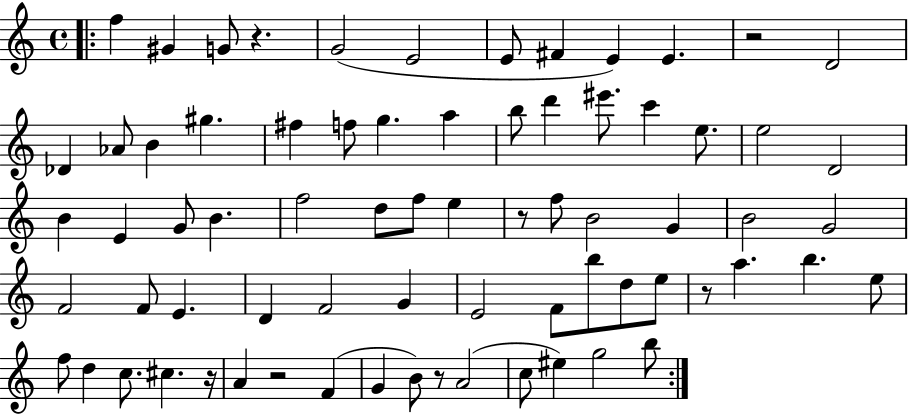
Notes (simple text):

F5/q G#4/q G4/e R/q. G4/h E4/h E4/e F#4/q E4/q E4/q. R/h D4/h Db4/q Ab4/e B4/q G#5/q. F#5/q F5/e G5/q. A5/q B5/e D6/q E#6/e. C6/q E5/e. E5/h D4/h B4/q E4/q G4/e B4/q. F5/h D5/e F5/e E5/q R/e F5/e B4/h G4/q B4/h G4/h F4/h F4/e E4/q. D4/q F4/h G4/q E4/h F4/e B5/e D5/e E5/e R/e A5/q. B5/q. E5/e F5/e D5/q C5/e. C#5/q. R/s A4/q R/h F4/q G4/q B4/e R/e A4/h C5/e E#5/q G5/h B5/e